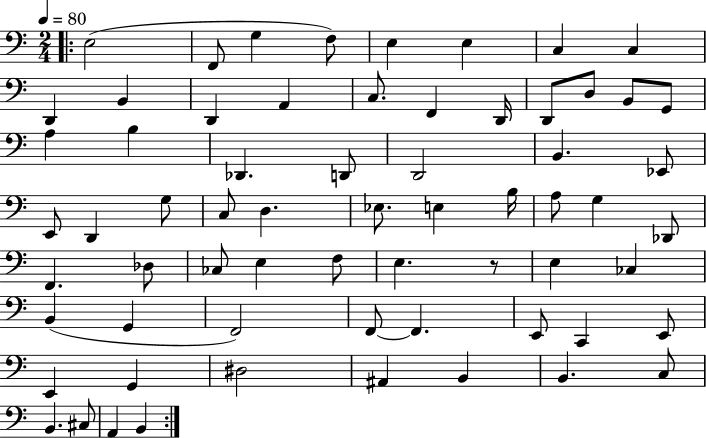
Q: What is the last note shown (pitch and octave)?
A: B2